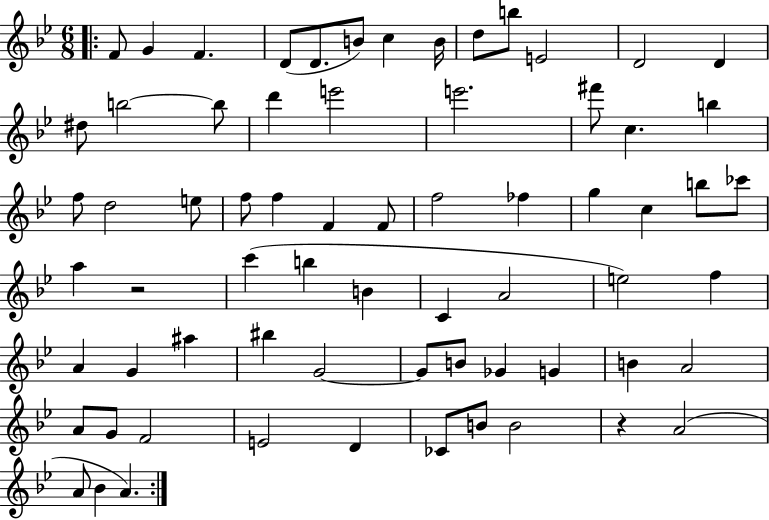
{
  \clef treble
  \numericTimeSignature
  \time 6/8
  \key bes \major
  \repeat volta 2 { \bar ".|:" f'8 g'4 f'4. | d'8( d'8. b'8) c''4 b'16 | d''8 b''8 e'2 | d'2 d'4 | \break dis''8 b''2~ b''8 | d'''4 e'''2 | e'''2. | fis'''8 c''4. b''4 | \break f''8 d''2 e''8 | f''8 f''4 f'4 f'8 | f''2 fes''4 | g''4 c''4 b''8 ces'''8 | \break a''4 r2 | c'''4( b''4 b'4 | c'4 a'2 | e''2) f''4 | \break a'4 g'4 ais''4 | bis''4 g'2~ | g'8 b'8 ges'4 g'4 | b'4 a'2 | \break a'8 g'8 f'2 | e'2 d'4 | ces'8 b'8 b'2 | r4 a'2( | \break a'8 bes'4 a'4.) | }
}